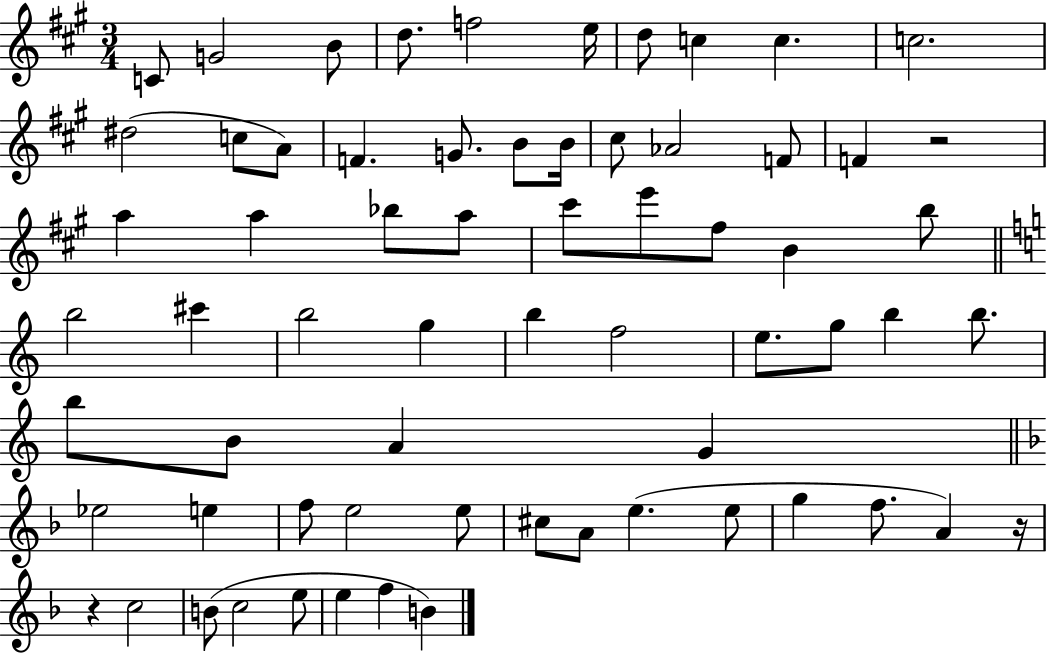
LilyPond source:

{
  \clef treble
  \numericTimeSignature
  \time 3/4
  \key a \major
  c'8 g'2 b'8 | d''8. f''2 e''16 | d''8 c''4 c''4. | c''2. | \break dis''2( c''8 a'8) | f'4. g'8. b'8 b'16 | cis''8 aes'2 f'8 | f'4 r2 | \break a''4 a''4 bes''8 a''8 | cis'''8 e'''8 fis''8 b'4 b''8 | \bar "||" \break \key c \major b''2 cis'''4 | b''2 g''4 | b''4 f''2 | e''8. g''8 b''4 b''8. | \break b''8 b'8 a'4 g'4 | \bar "||" \break \key f \major ees''2 e''4 | f''8 e''2 e''8 | cis''8 a'8 e''4.( e''8 | g''4 f''8. a'4) r16 | \break r4 c''2 | b'8( c''2 e''8 | e''4 f''4 b'4) | \bar "|."
}